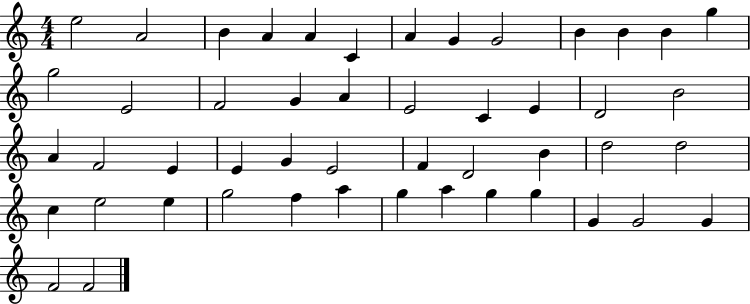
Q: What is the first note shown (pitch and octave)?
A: E5